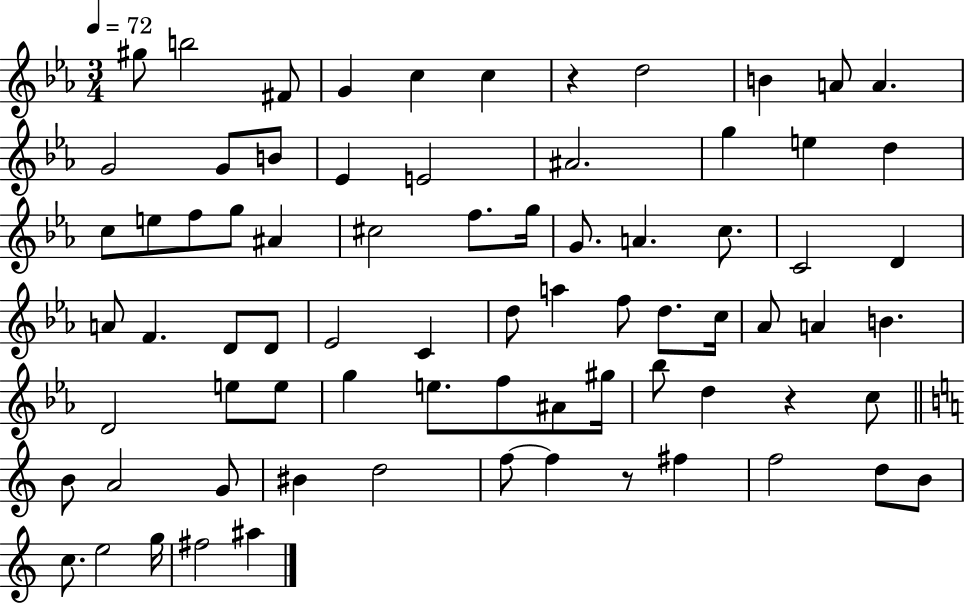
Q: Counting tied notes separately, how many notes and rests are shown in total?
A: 76